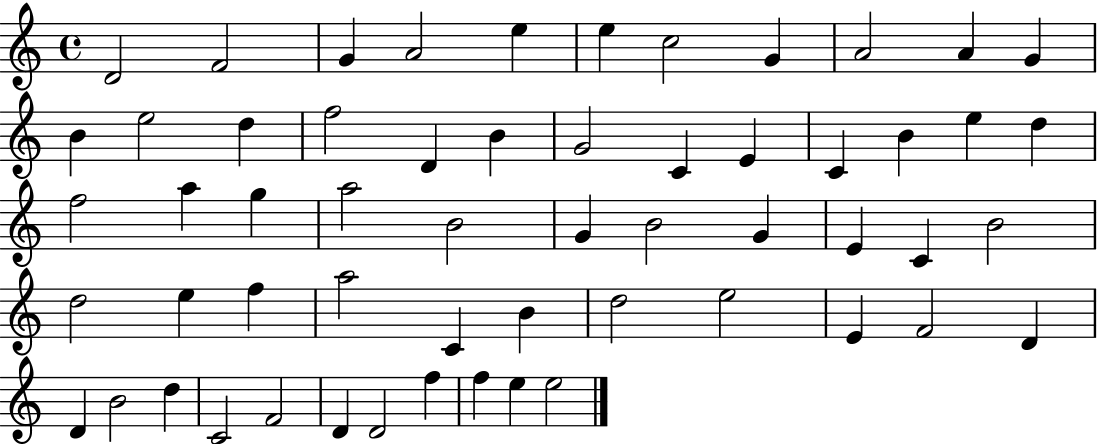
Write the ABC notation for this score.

X:1
T:
M:C
L:1/8
K:C
D4 F4 | G2 A4 e2 | e2 c4 G2 | A4 A2 G2 |
B2 e4 d2 | f4 D2 B2 | G4 C2 E2 | C2 B2 e2 d2 |
f4 a2 g2 | a4 B4 | G2 B4 G2 | E2 C2 B4 |
d4 e2 f2 | a4 C2 B2 | d4 e4 | E2 F4 D2 |
D2 B4 d2 | C4 F4 | D2 D4 f2 | f2 e2 e4 |]